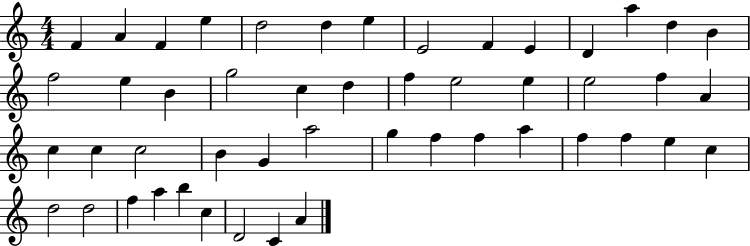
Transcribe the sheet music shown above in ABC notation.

X:1
T:
M:4/4
L:1/8
K:C
F2 A2 F2 e2 | d4 d2 e2 | E4 F2 E2 | D2 a2 d2 B2 |
f4 e2 B2 | g4 c2 d2 | f2 e4 e2 | e4 f2 A2 |
c2 c2 c4 | B2 G2 a4 | g2 f2 f2 a2 | f2 f2 e2 c2 |
d4 d4 | f2 a2 b2 c2 | D4 C2 A2 |]